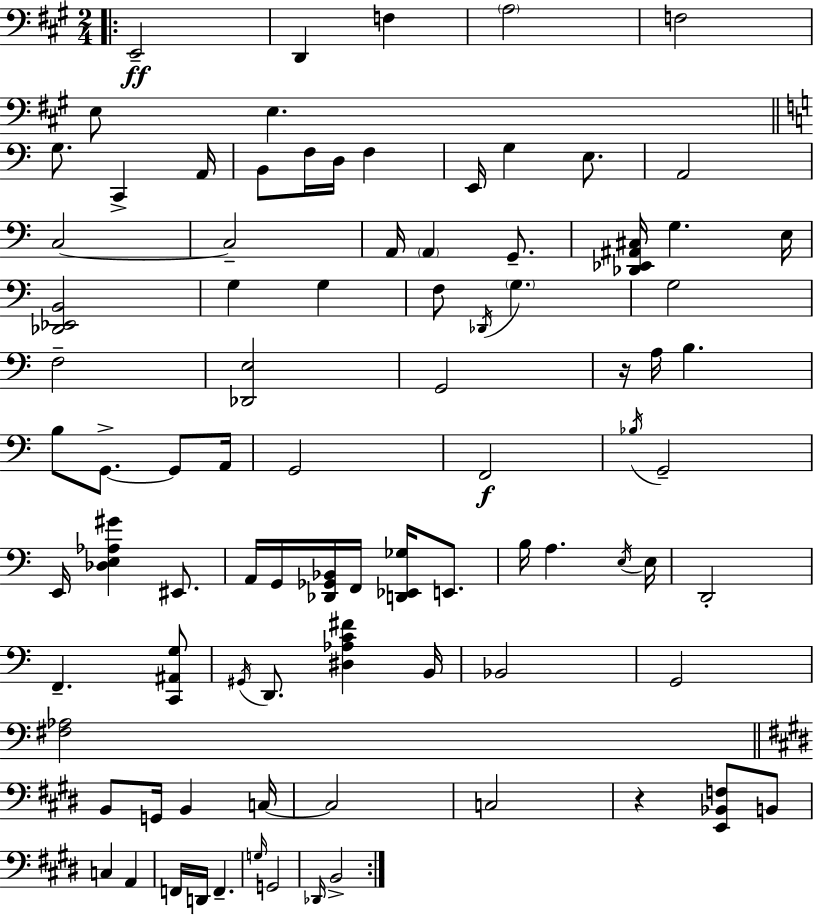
E2/h D2/q F3/q A3/h F3/h E3/e E3/q. G3/e. C2/q A2/s B2/e F3/s D3/s F3/q E2/s G3/q E3/e. A2/h C3/h C3/h A2/s A2/q G2/e. [Db2,Eb2,A#2,C#3]/s G3/q. E3/s [Db2,Eb2,B2]/h G3/q G3/q F3/e {Db2/s} G3/q. G3/h F3/h [Db2,E3]/h G2/h R/s A3/s B3/q. B3/e G2/e. G2/e A2/s G2/h F2/h {Bb3/s} G2/h E2/s [Db3,E3,Ab3,G#4]/q E#2/e. A2/s G2/s [Db2,Gb2,Bb2]/s F2/s [D2,Eb2,Gb3]/s E2/e. B3/s A3/q. {E3/s} E3/s D2/h F2/q. [C2,A#2,G3]/e {G#2/s} D2/e. [D#3,Ab3,C4,F#4]/q B2/s Bb2/h G2/h [F#3,Ab3]/h B2/e G2/s B2/q C3/s C3/h C3/h R/q [E2,Bb2,F3]/e B2/e C3/q A2/q F2/s D2/s F2/q. {G3/s} G2/h {Db2/s} B2/h